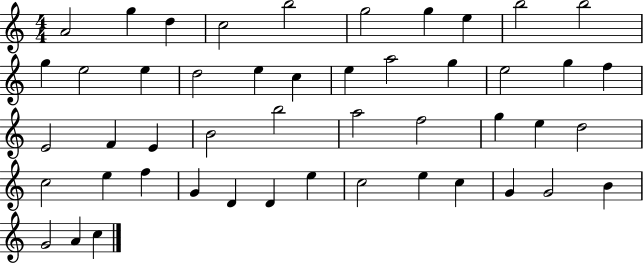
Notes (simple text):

A4/h G5/q D5/q C5/h B5/h G5/h G5/q E5/q B5/h B5/h G5/q E5/h E5/q D5/h E5/q C5/q E5/q A5/h G5/q E5/h G5/q F5/q E4/h F4/q E4/q B4/h B5/h A5/h F5/h G5/q E5/q D5/h C5/h E5/q F5/q G4/q D4/q D4/q E5/q C5/h E5/q C5/q G4/q G4/h B4/q G4/h A4/q C5/q